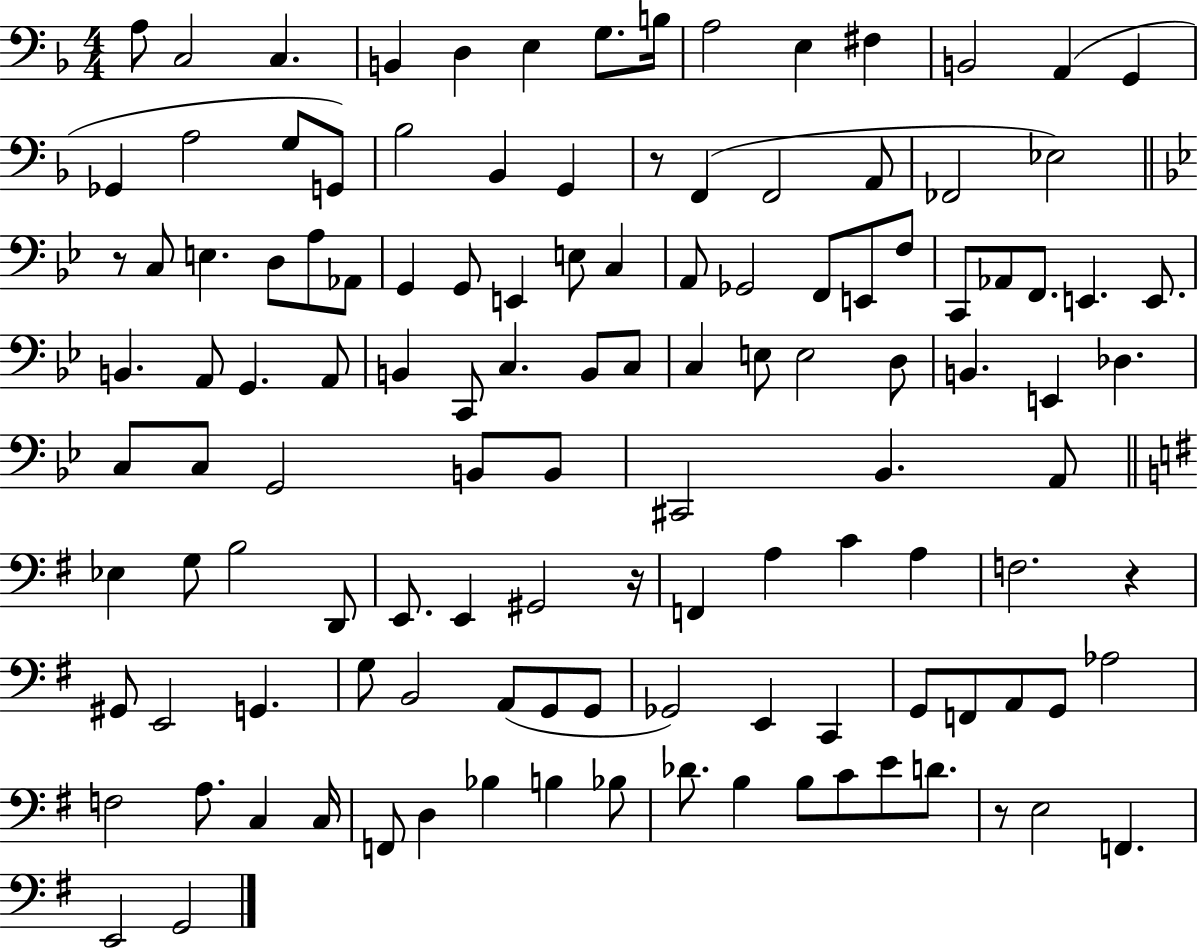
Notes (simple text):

A3/e C3/h C3/q. B2/q D3/q E3/q G3/e. B3/s A3/h E3/q F#3/q B2/h A2/q G2/q Gb2/q A3/h G3/e G2/e Bb3/h Bb2/q G2/q R/e F2/q F2/h A2/e Fb2/h Eb3/h R/e C3/e E3/q. D3/e A3/e Ab2/e G2/q G2/e E2/q E3/e C3/q A2/e Gb2/h F2/e E2/e F3/e C2/e Ab2/e F2/e. E2/q. E2/e. B2/q. A2/e G2/q. A2/e B2/q C2/e C3/q. B2/e C3/e C3/q E3/e E3/h D3/e B2/q. E2/q Db3/q. C3/e C3/e G2/h B2/e B2/e C#2/h Bb2/q. A2/e Eb3/q G3/e B3/h D2/e E2/e. E2/q G#2/h R/s F2/q A3/q C4/q A3/q F3/h. R/q G#2/e E2/h G2/q. G3/e B2/h A2/e G2/e G2/e Gb2/h E2/q C2/q G2/e F2/e A2/e G2/e Ab3/h F3/h A3/e. C3/q C3/s F2/e D3/q Bb3/q B3/q Bb3/e Db4/e. B3/q B3/e C4/e E4/e D4/e. R/e E3/h F2/q. E2/h G2/h